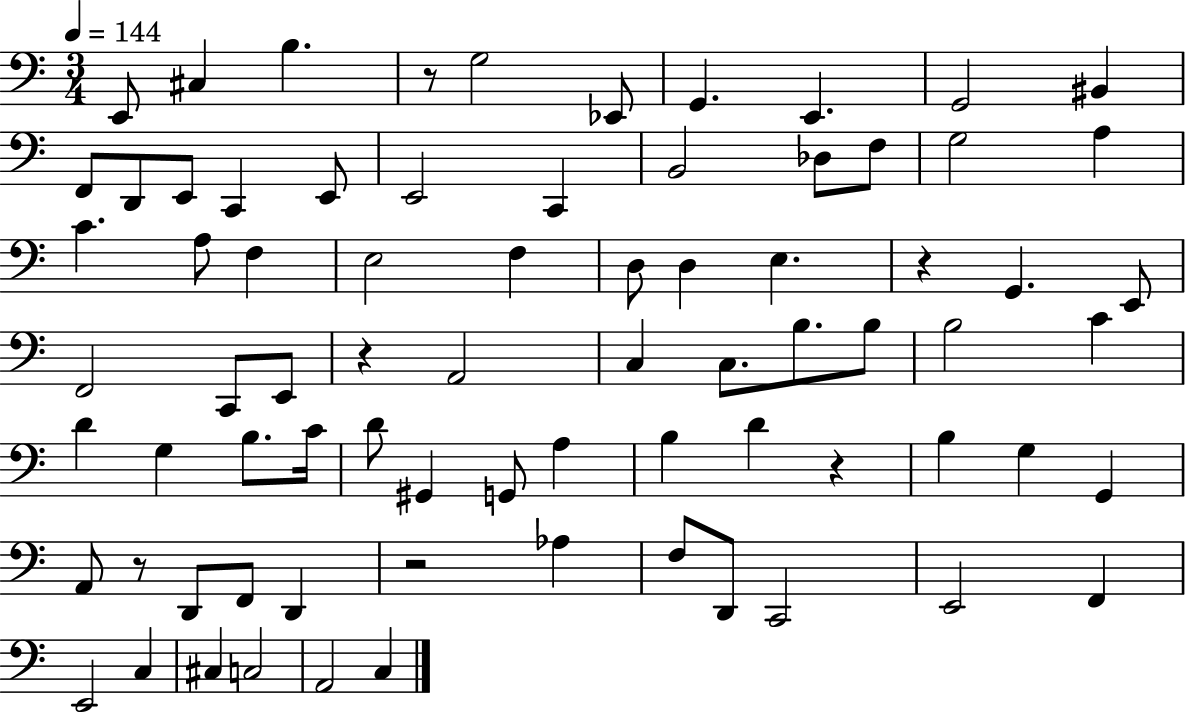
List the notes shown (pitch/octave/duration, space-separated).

E2/e C#3/q B3/q. R/e G3/h Eb2/e G2/q. E2/q. G2/h B#2/q F2/e D2/e E2/e C2/q E2/e E2/h C2/q B2/h Db3/e F3/e G3/h A3/q C4/q. A3/e F3/q E3/h F3/q D3/e D3/q E3/q. R/q G2/q. E2/e F2/h C2/e E2/e R/q A2/h C3/q C3/e. B3/e. B3/e B3/h C4/q D4/q G3/q B3/e. C4/s D4/e G#2/q G2/e A3/q B3/q D4/q R/q B3/q G3/q G2/q A2/e R/e D2/e F2/e D2/q R/h Ab3/q F3/e D2/e C2/h E2/h F2/q E2/h C3/q C#3/q C3/h A2/h C3/q